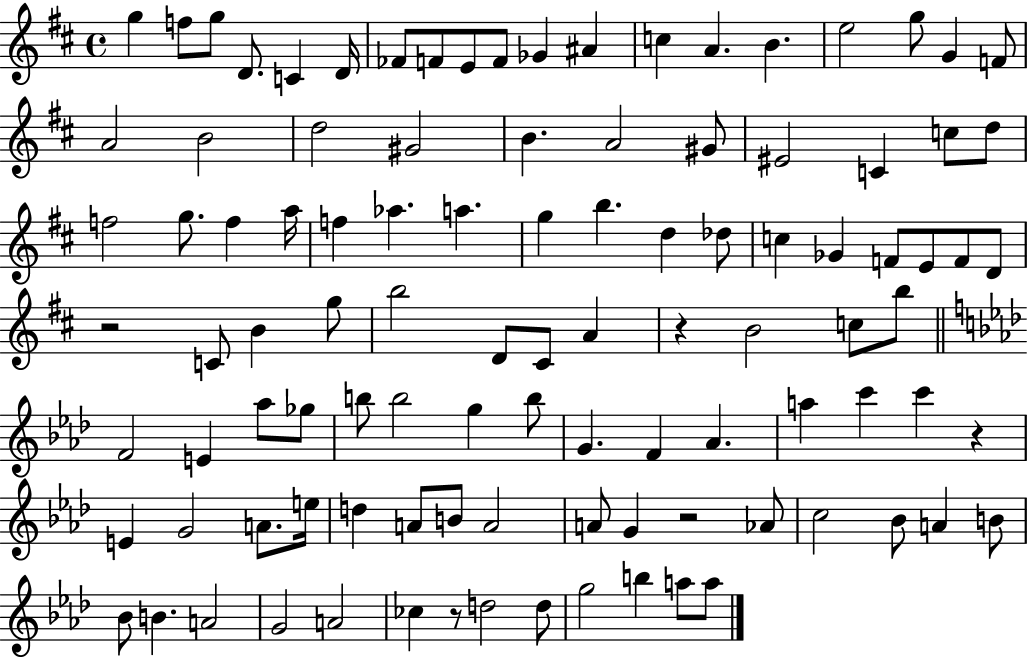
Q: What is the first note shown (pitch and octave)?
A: G5